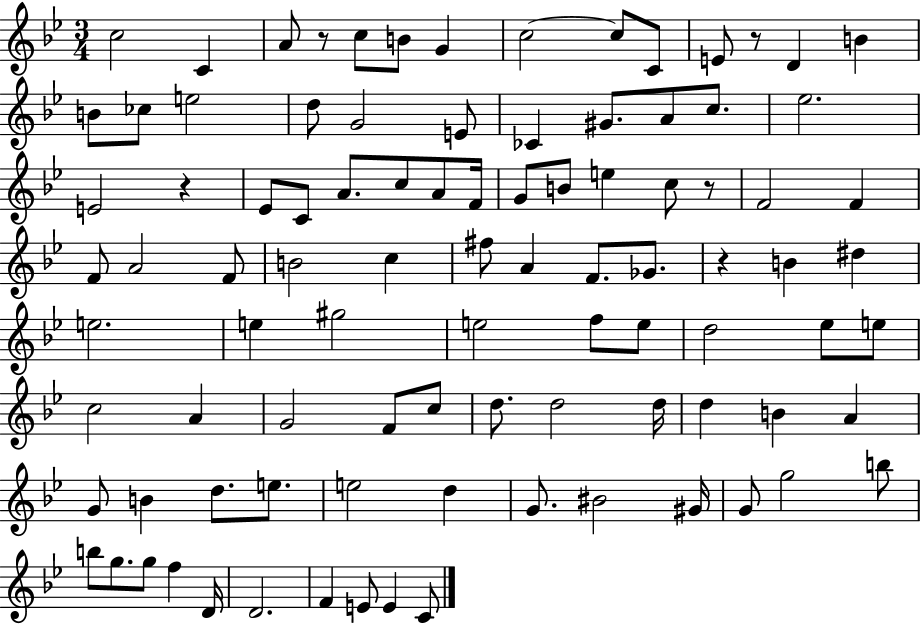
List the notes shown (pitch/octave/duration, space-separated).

C5/h C4/q A4/e R/e C5/e B4/e G4/q C5/h C5/e C4/e E4/e R/e D4/q B4/q B4/e Cb5/e E5/h D5/e G4/h E4/e Cb4/q G#4/e. A4/e C5/e. Eb5/h. E4/h R/q Eb4/e C4/e A4/e. C5/e A4/e F4/s G4/e B4/e E5/q C5/e R/e F4/h F4/q F4/e A4/h F4/e B4/h C5/q F#5/e A4/q F4/e. Gb4/e. R/q B4/q D#5/q E5/h. E5/q G#5/h E5/h F5/e E5/e D5/h Eb5/e E5/e C5/h A4/q G4/h F4/e C5/e D5/e. D5/h D5/s D5/q B4/q A4/q G4/e B4/q D5/e. E5/e. E5/h D5/q G4/e. B#4/h G#4/s G4/e G5/h B5/e B5/e G5/e. G5/e F5/q D4/s D4/h. F4/q E4/e E4/q C4/e